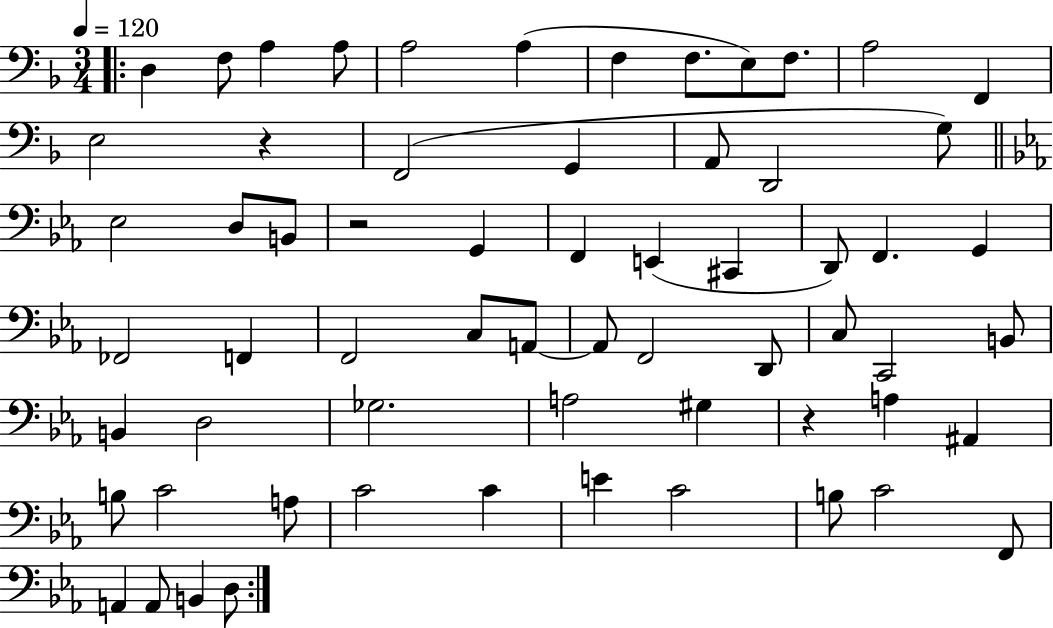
D3/q F3/e A3/q A3/e A3/h A3/q F3/q F3/e. E3/e F3/e. A3/h F2/q E3/h R/q F2/h G2/q A2/e D2/h G3/e Eb3/h D3/e B2/e R/h G2/q F2/q E2/q C#2/q D2/e F2/q. G2/q Fb2/h F2/q F2/h C3/e A2/e A2/e F2/h D2/e C3/e C2/h B2/e B2/q D3/h Gb3/h. A3/h G#3/q R/q A3/q A#2/q B3/e C4/h A3/e C4/h C4/q E4/q C4/h B3/e C4/h F2/e A2/q A2/e B2/q D3/e